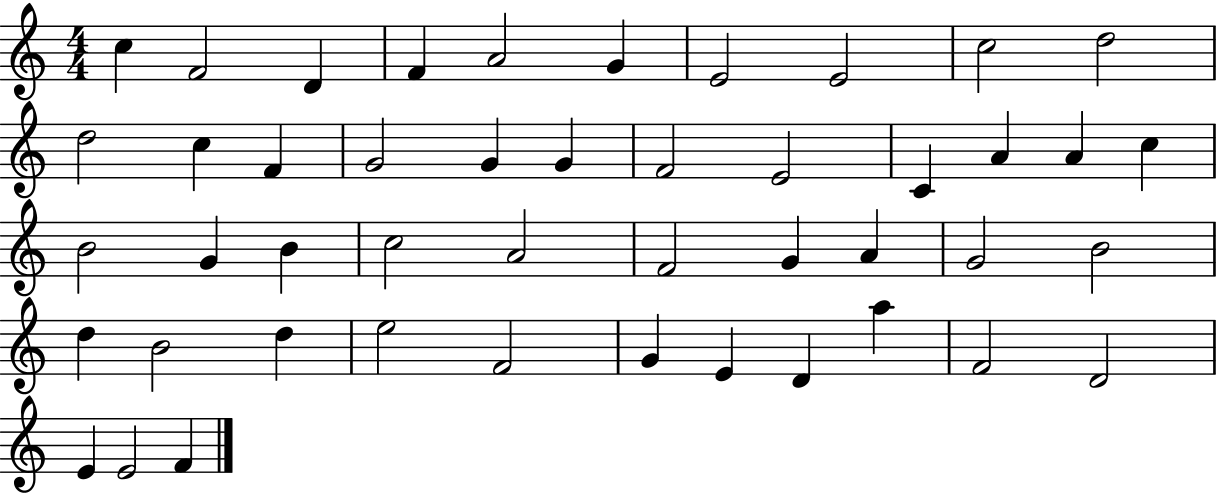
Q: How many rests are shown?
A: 0